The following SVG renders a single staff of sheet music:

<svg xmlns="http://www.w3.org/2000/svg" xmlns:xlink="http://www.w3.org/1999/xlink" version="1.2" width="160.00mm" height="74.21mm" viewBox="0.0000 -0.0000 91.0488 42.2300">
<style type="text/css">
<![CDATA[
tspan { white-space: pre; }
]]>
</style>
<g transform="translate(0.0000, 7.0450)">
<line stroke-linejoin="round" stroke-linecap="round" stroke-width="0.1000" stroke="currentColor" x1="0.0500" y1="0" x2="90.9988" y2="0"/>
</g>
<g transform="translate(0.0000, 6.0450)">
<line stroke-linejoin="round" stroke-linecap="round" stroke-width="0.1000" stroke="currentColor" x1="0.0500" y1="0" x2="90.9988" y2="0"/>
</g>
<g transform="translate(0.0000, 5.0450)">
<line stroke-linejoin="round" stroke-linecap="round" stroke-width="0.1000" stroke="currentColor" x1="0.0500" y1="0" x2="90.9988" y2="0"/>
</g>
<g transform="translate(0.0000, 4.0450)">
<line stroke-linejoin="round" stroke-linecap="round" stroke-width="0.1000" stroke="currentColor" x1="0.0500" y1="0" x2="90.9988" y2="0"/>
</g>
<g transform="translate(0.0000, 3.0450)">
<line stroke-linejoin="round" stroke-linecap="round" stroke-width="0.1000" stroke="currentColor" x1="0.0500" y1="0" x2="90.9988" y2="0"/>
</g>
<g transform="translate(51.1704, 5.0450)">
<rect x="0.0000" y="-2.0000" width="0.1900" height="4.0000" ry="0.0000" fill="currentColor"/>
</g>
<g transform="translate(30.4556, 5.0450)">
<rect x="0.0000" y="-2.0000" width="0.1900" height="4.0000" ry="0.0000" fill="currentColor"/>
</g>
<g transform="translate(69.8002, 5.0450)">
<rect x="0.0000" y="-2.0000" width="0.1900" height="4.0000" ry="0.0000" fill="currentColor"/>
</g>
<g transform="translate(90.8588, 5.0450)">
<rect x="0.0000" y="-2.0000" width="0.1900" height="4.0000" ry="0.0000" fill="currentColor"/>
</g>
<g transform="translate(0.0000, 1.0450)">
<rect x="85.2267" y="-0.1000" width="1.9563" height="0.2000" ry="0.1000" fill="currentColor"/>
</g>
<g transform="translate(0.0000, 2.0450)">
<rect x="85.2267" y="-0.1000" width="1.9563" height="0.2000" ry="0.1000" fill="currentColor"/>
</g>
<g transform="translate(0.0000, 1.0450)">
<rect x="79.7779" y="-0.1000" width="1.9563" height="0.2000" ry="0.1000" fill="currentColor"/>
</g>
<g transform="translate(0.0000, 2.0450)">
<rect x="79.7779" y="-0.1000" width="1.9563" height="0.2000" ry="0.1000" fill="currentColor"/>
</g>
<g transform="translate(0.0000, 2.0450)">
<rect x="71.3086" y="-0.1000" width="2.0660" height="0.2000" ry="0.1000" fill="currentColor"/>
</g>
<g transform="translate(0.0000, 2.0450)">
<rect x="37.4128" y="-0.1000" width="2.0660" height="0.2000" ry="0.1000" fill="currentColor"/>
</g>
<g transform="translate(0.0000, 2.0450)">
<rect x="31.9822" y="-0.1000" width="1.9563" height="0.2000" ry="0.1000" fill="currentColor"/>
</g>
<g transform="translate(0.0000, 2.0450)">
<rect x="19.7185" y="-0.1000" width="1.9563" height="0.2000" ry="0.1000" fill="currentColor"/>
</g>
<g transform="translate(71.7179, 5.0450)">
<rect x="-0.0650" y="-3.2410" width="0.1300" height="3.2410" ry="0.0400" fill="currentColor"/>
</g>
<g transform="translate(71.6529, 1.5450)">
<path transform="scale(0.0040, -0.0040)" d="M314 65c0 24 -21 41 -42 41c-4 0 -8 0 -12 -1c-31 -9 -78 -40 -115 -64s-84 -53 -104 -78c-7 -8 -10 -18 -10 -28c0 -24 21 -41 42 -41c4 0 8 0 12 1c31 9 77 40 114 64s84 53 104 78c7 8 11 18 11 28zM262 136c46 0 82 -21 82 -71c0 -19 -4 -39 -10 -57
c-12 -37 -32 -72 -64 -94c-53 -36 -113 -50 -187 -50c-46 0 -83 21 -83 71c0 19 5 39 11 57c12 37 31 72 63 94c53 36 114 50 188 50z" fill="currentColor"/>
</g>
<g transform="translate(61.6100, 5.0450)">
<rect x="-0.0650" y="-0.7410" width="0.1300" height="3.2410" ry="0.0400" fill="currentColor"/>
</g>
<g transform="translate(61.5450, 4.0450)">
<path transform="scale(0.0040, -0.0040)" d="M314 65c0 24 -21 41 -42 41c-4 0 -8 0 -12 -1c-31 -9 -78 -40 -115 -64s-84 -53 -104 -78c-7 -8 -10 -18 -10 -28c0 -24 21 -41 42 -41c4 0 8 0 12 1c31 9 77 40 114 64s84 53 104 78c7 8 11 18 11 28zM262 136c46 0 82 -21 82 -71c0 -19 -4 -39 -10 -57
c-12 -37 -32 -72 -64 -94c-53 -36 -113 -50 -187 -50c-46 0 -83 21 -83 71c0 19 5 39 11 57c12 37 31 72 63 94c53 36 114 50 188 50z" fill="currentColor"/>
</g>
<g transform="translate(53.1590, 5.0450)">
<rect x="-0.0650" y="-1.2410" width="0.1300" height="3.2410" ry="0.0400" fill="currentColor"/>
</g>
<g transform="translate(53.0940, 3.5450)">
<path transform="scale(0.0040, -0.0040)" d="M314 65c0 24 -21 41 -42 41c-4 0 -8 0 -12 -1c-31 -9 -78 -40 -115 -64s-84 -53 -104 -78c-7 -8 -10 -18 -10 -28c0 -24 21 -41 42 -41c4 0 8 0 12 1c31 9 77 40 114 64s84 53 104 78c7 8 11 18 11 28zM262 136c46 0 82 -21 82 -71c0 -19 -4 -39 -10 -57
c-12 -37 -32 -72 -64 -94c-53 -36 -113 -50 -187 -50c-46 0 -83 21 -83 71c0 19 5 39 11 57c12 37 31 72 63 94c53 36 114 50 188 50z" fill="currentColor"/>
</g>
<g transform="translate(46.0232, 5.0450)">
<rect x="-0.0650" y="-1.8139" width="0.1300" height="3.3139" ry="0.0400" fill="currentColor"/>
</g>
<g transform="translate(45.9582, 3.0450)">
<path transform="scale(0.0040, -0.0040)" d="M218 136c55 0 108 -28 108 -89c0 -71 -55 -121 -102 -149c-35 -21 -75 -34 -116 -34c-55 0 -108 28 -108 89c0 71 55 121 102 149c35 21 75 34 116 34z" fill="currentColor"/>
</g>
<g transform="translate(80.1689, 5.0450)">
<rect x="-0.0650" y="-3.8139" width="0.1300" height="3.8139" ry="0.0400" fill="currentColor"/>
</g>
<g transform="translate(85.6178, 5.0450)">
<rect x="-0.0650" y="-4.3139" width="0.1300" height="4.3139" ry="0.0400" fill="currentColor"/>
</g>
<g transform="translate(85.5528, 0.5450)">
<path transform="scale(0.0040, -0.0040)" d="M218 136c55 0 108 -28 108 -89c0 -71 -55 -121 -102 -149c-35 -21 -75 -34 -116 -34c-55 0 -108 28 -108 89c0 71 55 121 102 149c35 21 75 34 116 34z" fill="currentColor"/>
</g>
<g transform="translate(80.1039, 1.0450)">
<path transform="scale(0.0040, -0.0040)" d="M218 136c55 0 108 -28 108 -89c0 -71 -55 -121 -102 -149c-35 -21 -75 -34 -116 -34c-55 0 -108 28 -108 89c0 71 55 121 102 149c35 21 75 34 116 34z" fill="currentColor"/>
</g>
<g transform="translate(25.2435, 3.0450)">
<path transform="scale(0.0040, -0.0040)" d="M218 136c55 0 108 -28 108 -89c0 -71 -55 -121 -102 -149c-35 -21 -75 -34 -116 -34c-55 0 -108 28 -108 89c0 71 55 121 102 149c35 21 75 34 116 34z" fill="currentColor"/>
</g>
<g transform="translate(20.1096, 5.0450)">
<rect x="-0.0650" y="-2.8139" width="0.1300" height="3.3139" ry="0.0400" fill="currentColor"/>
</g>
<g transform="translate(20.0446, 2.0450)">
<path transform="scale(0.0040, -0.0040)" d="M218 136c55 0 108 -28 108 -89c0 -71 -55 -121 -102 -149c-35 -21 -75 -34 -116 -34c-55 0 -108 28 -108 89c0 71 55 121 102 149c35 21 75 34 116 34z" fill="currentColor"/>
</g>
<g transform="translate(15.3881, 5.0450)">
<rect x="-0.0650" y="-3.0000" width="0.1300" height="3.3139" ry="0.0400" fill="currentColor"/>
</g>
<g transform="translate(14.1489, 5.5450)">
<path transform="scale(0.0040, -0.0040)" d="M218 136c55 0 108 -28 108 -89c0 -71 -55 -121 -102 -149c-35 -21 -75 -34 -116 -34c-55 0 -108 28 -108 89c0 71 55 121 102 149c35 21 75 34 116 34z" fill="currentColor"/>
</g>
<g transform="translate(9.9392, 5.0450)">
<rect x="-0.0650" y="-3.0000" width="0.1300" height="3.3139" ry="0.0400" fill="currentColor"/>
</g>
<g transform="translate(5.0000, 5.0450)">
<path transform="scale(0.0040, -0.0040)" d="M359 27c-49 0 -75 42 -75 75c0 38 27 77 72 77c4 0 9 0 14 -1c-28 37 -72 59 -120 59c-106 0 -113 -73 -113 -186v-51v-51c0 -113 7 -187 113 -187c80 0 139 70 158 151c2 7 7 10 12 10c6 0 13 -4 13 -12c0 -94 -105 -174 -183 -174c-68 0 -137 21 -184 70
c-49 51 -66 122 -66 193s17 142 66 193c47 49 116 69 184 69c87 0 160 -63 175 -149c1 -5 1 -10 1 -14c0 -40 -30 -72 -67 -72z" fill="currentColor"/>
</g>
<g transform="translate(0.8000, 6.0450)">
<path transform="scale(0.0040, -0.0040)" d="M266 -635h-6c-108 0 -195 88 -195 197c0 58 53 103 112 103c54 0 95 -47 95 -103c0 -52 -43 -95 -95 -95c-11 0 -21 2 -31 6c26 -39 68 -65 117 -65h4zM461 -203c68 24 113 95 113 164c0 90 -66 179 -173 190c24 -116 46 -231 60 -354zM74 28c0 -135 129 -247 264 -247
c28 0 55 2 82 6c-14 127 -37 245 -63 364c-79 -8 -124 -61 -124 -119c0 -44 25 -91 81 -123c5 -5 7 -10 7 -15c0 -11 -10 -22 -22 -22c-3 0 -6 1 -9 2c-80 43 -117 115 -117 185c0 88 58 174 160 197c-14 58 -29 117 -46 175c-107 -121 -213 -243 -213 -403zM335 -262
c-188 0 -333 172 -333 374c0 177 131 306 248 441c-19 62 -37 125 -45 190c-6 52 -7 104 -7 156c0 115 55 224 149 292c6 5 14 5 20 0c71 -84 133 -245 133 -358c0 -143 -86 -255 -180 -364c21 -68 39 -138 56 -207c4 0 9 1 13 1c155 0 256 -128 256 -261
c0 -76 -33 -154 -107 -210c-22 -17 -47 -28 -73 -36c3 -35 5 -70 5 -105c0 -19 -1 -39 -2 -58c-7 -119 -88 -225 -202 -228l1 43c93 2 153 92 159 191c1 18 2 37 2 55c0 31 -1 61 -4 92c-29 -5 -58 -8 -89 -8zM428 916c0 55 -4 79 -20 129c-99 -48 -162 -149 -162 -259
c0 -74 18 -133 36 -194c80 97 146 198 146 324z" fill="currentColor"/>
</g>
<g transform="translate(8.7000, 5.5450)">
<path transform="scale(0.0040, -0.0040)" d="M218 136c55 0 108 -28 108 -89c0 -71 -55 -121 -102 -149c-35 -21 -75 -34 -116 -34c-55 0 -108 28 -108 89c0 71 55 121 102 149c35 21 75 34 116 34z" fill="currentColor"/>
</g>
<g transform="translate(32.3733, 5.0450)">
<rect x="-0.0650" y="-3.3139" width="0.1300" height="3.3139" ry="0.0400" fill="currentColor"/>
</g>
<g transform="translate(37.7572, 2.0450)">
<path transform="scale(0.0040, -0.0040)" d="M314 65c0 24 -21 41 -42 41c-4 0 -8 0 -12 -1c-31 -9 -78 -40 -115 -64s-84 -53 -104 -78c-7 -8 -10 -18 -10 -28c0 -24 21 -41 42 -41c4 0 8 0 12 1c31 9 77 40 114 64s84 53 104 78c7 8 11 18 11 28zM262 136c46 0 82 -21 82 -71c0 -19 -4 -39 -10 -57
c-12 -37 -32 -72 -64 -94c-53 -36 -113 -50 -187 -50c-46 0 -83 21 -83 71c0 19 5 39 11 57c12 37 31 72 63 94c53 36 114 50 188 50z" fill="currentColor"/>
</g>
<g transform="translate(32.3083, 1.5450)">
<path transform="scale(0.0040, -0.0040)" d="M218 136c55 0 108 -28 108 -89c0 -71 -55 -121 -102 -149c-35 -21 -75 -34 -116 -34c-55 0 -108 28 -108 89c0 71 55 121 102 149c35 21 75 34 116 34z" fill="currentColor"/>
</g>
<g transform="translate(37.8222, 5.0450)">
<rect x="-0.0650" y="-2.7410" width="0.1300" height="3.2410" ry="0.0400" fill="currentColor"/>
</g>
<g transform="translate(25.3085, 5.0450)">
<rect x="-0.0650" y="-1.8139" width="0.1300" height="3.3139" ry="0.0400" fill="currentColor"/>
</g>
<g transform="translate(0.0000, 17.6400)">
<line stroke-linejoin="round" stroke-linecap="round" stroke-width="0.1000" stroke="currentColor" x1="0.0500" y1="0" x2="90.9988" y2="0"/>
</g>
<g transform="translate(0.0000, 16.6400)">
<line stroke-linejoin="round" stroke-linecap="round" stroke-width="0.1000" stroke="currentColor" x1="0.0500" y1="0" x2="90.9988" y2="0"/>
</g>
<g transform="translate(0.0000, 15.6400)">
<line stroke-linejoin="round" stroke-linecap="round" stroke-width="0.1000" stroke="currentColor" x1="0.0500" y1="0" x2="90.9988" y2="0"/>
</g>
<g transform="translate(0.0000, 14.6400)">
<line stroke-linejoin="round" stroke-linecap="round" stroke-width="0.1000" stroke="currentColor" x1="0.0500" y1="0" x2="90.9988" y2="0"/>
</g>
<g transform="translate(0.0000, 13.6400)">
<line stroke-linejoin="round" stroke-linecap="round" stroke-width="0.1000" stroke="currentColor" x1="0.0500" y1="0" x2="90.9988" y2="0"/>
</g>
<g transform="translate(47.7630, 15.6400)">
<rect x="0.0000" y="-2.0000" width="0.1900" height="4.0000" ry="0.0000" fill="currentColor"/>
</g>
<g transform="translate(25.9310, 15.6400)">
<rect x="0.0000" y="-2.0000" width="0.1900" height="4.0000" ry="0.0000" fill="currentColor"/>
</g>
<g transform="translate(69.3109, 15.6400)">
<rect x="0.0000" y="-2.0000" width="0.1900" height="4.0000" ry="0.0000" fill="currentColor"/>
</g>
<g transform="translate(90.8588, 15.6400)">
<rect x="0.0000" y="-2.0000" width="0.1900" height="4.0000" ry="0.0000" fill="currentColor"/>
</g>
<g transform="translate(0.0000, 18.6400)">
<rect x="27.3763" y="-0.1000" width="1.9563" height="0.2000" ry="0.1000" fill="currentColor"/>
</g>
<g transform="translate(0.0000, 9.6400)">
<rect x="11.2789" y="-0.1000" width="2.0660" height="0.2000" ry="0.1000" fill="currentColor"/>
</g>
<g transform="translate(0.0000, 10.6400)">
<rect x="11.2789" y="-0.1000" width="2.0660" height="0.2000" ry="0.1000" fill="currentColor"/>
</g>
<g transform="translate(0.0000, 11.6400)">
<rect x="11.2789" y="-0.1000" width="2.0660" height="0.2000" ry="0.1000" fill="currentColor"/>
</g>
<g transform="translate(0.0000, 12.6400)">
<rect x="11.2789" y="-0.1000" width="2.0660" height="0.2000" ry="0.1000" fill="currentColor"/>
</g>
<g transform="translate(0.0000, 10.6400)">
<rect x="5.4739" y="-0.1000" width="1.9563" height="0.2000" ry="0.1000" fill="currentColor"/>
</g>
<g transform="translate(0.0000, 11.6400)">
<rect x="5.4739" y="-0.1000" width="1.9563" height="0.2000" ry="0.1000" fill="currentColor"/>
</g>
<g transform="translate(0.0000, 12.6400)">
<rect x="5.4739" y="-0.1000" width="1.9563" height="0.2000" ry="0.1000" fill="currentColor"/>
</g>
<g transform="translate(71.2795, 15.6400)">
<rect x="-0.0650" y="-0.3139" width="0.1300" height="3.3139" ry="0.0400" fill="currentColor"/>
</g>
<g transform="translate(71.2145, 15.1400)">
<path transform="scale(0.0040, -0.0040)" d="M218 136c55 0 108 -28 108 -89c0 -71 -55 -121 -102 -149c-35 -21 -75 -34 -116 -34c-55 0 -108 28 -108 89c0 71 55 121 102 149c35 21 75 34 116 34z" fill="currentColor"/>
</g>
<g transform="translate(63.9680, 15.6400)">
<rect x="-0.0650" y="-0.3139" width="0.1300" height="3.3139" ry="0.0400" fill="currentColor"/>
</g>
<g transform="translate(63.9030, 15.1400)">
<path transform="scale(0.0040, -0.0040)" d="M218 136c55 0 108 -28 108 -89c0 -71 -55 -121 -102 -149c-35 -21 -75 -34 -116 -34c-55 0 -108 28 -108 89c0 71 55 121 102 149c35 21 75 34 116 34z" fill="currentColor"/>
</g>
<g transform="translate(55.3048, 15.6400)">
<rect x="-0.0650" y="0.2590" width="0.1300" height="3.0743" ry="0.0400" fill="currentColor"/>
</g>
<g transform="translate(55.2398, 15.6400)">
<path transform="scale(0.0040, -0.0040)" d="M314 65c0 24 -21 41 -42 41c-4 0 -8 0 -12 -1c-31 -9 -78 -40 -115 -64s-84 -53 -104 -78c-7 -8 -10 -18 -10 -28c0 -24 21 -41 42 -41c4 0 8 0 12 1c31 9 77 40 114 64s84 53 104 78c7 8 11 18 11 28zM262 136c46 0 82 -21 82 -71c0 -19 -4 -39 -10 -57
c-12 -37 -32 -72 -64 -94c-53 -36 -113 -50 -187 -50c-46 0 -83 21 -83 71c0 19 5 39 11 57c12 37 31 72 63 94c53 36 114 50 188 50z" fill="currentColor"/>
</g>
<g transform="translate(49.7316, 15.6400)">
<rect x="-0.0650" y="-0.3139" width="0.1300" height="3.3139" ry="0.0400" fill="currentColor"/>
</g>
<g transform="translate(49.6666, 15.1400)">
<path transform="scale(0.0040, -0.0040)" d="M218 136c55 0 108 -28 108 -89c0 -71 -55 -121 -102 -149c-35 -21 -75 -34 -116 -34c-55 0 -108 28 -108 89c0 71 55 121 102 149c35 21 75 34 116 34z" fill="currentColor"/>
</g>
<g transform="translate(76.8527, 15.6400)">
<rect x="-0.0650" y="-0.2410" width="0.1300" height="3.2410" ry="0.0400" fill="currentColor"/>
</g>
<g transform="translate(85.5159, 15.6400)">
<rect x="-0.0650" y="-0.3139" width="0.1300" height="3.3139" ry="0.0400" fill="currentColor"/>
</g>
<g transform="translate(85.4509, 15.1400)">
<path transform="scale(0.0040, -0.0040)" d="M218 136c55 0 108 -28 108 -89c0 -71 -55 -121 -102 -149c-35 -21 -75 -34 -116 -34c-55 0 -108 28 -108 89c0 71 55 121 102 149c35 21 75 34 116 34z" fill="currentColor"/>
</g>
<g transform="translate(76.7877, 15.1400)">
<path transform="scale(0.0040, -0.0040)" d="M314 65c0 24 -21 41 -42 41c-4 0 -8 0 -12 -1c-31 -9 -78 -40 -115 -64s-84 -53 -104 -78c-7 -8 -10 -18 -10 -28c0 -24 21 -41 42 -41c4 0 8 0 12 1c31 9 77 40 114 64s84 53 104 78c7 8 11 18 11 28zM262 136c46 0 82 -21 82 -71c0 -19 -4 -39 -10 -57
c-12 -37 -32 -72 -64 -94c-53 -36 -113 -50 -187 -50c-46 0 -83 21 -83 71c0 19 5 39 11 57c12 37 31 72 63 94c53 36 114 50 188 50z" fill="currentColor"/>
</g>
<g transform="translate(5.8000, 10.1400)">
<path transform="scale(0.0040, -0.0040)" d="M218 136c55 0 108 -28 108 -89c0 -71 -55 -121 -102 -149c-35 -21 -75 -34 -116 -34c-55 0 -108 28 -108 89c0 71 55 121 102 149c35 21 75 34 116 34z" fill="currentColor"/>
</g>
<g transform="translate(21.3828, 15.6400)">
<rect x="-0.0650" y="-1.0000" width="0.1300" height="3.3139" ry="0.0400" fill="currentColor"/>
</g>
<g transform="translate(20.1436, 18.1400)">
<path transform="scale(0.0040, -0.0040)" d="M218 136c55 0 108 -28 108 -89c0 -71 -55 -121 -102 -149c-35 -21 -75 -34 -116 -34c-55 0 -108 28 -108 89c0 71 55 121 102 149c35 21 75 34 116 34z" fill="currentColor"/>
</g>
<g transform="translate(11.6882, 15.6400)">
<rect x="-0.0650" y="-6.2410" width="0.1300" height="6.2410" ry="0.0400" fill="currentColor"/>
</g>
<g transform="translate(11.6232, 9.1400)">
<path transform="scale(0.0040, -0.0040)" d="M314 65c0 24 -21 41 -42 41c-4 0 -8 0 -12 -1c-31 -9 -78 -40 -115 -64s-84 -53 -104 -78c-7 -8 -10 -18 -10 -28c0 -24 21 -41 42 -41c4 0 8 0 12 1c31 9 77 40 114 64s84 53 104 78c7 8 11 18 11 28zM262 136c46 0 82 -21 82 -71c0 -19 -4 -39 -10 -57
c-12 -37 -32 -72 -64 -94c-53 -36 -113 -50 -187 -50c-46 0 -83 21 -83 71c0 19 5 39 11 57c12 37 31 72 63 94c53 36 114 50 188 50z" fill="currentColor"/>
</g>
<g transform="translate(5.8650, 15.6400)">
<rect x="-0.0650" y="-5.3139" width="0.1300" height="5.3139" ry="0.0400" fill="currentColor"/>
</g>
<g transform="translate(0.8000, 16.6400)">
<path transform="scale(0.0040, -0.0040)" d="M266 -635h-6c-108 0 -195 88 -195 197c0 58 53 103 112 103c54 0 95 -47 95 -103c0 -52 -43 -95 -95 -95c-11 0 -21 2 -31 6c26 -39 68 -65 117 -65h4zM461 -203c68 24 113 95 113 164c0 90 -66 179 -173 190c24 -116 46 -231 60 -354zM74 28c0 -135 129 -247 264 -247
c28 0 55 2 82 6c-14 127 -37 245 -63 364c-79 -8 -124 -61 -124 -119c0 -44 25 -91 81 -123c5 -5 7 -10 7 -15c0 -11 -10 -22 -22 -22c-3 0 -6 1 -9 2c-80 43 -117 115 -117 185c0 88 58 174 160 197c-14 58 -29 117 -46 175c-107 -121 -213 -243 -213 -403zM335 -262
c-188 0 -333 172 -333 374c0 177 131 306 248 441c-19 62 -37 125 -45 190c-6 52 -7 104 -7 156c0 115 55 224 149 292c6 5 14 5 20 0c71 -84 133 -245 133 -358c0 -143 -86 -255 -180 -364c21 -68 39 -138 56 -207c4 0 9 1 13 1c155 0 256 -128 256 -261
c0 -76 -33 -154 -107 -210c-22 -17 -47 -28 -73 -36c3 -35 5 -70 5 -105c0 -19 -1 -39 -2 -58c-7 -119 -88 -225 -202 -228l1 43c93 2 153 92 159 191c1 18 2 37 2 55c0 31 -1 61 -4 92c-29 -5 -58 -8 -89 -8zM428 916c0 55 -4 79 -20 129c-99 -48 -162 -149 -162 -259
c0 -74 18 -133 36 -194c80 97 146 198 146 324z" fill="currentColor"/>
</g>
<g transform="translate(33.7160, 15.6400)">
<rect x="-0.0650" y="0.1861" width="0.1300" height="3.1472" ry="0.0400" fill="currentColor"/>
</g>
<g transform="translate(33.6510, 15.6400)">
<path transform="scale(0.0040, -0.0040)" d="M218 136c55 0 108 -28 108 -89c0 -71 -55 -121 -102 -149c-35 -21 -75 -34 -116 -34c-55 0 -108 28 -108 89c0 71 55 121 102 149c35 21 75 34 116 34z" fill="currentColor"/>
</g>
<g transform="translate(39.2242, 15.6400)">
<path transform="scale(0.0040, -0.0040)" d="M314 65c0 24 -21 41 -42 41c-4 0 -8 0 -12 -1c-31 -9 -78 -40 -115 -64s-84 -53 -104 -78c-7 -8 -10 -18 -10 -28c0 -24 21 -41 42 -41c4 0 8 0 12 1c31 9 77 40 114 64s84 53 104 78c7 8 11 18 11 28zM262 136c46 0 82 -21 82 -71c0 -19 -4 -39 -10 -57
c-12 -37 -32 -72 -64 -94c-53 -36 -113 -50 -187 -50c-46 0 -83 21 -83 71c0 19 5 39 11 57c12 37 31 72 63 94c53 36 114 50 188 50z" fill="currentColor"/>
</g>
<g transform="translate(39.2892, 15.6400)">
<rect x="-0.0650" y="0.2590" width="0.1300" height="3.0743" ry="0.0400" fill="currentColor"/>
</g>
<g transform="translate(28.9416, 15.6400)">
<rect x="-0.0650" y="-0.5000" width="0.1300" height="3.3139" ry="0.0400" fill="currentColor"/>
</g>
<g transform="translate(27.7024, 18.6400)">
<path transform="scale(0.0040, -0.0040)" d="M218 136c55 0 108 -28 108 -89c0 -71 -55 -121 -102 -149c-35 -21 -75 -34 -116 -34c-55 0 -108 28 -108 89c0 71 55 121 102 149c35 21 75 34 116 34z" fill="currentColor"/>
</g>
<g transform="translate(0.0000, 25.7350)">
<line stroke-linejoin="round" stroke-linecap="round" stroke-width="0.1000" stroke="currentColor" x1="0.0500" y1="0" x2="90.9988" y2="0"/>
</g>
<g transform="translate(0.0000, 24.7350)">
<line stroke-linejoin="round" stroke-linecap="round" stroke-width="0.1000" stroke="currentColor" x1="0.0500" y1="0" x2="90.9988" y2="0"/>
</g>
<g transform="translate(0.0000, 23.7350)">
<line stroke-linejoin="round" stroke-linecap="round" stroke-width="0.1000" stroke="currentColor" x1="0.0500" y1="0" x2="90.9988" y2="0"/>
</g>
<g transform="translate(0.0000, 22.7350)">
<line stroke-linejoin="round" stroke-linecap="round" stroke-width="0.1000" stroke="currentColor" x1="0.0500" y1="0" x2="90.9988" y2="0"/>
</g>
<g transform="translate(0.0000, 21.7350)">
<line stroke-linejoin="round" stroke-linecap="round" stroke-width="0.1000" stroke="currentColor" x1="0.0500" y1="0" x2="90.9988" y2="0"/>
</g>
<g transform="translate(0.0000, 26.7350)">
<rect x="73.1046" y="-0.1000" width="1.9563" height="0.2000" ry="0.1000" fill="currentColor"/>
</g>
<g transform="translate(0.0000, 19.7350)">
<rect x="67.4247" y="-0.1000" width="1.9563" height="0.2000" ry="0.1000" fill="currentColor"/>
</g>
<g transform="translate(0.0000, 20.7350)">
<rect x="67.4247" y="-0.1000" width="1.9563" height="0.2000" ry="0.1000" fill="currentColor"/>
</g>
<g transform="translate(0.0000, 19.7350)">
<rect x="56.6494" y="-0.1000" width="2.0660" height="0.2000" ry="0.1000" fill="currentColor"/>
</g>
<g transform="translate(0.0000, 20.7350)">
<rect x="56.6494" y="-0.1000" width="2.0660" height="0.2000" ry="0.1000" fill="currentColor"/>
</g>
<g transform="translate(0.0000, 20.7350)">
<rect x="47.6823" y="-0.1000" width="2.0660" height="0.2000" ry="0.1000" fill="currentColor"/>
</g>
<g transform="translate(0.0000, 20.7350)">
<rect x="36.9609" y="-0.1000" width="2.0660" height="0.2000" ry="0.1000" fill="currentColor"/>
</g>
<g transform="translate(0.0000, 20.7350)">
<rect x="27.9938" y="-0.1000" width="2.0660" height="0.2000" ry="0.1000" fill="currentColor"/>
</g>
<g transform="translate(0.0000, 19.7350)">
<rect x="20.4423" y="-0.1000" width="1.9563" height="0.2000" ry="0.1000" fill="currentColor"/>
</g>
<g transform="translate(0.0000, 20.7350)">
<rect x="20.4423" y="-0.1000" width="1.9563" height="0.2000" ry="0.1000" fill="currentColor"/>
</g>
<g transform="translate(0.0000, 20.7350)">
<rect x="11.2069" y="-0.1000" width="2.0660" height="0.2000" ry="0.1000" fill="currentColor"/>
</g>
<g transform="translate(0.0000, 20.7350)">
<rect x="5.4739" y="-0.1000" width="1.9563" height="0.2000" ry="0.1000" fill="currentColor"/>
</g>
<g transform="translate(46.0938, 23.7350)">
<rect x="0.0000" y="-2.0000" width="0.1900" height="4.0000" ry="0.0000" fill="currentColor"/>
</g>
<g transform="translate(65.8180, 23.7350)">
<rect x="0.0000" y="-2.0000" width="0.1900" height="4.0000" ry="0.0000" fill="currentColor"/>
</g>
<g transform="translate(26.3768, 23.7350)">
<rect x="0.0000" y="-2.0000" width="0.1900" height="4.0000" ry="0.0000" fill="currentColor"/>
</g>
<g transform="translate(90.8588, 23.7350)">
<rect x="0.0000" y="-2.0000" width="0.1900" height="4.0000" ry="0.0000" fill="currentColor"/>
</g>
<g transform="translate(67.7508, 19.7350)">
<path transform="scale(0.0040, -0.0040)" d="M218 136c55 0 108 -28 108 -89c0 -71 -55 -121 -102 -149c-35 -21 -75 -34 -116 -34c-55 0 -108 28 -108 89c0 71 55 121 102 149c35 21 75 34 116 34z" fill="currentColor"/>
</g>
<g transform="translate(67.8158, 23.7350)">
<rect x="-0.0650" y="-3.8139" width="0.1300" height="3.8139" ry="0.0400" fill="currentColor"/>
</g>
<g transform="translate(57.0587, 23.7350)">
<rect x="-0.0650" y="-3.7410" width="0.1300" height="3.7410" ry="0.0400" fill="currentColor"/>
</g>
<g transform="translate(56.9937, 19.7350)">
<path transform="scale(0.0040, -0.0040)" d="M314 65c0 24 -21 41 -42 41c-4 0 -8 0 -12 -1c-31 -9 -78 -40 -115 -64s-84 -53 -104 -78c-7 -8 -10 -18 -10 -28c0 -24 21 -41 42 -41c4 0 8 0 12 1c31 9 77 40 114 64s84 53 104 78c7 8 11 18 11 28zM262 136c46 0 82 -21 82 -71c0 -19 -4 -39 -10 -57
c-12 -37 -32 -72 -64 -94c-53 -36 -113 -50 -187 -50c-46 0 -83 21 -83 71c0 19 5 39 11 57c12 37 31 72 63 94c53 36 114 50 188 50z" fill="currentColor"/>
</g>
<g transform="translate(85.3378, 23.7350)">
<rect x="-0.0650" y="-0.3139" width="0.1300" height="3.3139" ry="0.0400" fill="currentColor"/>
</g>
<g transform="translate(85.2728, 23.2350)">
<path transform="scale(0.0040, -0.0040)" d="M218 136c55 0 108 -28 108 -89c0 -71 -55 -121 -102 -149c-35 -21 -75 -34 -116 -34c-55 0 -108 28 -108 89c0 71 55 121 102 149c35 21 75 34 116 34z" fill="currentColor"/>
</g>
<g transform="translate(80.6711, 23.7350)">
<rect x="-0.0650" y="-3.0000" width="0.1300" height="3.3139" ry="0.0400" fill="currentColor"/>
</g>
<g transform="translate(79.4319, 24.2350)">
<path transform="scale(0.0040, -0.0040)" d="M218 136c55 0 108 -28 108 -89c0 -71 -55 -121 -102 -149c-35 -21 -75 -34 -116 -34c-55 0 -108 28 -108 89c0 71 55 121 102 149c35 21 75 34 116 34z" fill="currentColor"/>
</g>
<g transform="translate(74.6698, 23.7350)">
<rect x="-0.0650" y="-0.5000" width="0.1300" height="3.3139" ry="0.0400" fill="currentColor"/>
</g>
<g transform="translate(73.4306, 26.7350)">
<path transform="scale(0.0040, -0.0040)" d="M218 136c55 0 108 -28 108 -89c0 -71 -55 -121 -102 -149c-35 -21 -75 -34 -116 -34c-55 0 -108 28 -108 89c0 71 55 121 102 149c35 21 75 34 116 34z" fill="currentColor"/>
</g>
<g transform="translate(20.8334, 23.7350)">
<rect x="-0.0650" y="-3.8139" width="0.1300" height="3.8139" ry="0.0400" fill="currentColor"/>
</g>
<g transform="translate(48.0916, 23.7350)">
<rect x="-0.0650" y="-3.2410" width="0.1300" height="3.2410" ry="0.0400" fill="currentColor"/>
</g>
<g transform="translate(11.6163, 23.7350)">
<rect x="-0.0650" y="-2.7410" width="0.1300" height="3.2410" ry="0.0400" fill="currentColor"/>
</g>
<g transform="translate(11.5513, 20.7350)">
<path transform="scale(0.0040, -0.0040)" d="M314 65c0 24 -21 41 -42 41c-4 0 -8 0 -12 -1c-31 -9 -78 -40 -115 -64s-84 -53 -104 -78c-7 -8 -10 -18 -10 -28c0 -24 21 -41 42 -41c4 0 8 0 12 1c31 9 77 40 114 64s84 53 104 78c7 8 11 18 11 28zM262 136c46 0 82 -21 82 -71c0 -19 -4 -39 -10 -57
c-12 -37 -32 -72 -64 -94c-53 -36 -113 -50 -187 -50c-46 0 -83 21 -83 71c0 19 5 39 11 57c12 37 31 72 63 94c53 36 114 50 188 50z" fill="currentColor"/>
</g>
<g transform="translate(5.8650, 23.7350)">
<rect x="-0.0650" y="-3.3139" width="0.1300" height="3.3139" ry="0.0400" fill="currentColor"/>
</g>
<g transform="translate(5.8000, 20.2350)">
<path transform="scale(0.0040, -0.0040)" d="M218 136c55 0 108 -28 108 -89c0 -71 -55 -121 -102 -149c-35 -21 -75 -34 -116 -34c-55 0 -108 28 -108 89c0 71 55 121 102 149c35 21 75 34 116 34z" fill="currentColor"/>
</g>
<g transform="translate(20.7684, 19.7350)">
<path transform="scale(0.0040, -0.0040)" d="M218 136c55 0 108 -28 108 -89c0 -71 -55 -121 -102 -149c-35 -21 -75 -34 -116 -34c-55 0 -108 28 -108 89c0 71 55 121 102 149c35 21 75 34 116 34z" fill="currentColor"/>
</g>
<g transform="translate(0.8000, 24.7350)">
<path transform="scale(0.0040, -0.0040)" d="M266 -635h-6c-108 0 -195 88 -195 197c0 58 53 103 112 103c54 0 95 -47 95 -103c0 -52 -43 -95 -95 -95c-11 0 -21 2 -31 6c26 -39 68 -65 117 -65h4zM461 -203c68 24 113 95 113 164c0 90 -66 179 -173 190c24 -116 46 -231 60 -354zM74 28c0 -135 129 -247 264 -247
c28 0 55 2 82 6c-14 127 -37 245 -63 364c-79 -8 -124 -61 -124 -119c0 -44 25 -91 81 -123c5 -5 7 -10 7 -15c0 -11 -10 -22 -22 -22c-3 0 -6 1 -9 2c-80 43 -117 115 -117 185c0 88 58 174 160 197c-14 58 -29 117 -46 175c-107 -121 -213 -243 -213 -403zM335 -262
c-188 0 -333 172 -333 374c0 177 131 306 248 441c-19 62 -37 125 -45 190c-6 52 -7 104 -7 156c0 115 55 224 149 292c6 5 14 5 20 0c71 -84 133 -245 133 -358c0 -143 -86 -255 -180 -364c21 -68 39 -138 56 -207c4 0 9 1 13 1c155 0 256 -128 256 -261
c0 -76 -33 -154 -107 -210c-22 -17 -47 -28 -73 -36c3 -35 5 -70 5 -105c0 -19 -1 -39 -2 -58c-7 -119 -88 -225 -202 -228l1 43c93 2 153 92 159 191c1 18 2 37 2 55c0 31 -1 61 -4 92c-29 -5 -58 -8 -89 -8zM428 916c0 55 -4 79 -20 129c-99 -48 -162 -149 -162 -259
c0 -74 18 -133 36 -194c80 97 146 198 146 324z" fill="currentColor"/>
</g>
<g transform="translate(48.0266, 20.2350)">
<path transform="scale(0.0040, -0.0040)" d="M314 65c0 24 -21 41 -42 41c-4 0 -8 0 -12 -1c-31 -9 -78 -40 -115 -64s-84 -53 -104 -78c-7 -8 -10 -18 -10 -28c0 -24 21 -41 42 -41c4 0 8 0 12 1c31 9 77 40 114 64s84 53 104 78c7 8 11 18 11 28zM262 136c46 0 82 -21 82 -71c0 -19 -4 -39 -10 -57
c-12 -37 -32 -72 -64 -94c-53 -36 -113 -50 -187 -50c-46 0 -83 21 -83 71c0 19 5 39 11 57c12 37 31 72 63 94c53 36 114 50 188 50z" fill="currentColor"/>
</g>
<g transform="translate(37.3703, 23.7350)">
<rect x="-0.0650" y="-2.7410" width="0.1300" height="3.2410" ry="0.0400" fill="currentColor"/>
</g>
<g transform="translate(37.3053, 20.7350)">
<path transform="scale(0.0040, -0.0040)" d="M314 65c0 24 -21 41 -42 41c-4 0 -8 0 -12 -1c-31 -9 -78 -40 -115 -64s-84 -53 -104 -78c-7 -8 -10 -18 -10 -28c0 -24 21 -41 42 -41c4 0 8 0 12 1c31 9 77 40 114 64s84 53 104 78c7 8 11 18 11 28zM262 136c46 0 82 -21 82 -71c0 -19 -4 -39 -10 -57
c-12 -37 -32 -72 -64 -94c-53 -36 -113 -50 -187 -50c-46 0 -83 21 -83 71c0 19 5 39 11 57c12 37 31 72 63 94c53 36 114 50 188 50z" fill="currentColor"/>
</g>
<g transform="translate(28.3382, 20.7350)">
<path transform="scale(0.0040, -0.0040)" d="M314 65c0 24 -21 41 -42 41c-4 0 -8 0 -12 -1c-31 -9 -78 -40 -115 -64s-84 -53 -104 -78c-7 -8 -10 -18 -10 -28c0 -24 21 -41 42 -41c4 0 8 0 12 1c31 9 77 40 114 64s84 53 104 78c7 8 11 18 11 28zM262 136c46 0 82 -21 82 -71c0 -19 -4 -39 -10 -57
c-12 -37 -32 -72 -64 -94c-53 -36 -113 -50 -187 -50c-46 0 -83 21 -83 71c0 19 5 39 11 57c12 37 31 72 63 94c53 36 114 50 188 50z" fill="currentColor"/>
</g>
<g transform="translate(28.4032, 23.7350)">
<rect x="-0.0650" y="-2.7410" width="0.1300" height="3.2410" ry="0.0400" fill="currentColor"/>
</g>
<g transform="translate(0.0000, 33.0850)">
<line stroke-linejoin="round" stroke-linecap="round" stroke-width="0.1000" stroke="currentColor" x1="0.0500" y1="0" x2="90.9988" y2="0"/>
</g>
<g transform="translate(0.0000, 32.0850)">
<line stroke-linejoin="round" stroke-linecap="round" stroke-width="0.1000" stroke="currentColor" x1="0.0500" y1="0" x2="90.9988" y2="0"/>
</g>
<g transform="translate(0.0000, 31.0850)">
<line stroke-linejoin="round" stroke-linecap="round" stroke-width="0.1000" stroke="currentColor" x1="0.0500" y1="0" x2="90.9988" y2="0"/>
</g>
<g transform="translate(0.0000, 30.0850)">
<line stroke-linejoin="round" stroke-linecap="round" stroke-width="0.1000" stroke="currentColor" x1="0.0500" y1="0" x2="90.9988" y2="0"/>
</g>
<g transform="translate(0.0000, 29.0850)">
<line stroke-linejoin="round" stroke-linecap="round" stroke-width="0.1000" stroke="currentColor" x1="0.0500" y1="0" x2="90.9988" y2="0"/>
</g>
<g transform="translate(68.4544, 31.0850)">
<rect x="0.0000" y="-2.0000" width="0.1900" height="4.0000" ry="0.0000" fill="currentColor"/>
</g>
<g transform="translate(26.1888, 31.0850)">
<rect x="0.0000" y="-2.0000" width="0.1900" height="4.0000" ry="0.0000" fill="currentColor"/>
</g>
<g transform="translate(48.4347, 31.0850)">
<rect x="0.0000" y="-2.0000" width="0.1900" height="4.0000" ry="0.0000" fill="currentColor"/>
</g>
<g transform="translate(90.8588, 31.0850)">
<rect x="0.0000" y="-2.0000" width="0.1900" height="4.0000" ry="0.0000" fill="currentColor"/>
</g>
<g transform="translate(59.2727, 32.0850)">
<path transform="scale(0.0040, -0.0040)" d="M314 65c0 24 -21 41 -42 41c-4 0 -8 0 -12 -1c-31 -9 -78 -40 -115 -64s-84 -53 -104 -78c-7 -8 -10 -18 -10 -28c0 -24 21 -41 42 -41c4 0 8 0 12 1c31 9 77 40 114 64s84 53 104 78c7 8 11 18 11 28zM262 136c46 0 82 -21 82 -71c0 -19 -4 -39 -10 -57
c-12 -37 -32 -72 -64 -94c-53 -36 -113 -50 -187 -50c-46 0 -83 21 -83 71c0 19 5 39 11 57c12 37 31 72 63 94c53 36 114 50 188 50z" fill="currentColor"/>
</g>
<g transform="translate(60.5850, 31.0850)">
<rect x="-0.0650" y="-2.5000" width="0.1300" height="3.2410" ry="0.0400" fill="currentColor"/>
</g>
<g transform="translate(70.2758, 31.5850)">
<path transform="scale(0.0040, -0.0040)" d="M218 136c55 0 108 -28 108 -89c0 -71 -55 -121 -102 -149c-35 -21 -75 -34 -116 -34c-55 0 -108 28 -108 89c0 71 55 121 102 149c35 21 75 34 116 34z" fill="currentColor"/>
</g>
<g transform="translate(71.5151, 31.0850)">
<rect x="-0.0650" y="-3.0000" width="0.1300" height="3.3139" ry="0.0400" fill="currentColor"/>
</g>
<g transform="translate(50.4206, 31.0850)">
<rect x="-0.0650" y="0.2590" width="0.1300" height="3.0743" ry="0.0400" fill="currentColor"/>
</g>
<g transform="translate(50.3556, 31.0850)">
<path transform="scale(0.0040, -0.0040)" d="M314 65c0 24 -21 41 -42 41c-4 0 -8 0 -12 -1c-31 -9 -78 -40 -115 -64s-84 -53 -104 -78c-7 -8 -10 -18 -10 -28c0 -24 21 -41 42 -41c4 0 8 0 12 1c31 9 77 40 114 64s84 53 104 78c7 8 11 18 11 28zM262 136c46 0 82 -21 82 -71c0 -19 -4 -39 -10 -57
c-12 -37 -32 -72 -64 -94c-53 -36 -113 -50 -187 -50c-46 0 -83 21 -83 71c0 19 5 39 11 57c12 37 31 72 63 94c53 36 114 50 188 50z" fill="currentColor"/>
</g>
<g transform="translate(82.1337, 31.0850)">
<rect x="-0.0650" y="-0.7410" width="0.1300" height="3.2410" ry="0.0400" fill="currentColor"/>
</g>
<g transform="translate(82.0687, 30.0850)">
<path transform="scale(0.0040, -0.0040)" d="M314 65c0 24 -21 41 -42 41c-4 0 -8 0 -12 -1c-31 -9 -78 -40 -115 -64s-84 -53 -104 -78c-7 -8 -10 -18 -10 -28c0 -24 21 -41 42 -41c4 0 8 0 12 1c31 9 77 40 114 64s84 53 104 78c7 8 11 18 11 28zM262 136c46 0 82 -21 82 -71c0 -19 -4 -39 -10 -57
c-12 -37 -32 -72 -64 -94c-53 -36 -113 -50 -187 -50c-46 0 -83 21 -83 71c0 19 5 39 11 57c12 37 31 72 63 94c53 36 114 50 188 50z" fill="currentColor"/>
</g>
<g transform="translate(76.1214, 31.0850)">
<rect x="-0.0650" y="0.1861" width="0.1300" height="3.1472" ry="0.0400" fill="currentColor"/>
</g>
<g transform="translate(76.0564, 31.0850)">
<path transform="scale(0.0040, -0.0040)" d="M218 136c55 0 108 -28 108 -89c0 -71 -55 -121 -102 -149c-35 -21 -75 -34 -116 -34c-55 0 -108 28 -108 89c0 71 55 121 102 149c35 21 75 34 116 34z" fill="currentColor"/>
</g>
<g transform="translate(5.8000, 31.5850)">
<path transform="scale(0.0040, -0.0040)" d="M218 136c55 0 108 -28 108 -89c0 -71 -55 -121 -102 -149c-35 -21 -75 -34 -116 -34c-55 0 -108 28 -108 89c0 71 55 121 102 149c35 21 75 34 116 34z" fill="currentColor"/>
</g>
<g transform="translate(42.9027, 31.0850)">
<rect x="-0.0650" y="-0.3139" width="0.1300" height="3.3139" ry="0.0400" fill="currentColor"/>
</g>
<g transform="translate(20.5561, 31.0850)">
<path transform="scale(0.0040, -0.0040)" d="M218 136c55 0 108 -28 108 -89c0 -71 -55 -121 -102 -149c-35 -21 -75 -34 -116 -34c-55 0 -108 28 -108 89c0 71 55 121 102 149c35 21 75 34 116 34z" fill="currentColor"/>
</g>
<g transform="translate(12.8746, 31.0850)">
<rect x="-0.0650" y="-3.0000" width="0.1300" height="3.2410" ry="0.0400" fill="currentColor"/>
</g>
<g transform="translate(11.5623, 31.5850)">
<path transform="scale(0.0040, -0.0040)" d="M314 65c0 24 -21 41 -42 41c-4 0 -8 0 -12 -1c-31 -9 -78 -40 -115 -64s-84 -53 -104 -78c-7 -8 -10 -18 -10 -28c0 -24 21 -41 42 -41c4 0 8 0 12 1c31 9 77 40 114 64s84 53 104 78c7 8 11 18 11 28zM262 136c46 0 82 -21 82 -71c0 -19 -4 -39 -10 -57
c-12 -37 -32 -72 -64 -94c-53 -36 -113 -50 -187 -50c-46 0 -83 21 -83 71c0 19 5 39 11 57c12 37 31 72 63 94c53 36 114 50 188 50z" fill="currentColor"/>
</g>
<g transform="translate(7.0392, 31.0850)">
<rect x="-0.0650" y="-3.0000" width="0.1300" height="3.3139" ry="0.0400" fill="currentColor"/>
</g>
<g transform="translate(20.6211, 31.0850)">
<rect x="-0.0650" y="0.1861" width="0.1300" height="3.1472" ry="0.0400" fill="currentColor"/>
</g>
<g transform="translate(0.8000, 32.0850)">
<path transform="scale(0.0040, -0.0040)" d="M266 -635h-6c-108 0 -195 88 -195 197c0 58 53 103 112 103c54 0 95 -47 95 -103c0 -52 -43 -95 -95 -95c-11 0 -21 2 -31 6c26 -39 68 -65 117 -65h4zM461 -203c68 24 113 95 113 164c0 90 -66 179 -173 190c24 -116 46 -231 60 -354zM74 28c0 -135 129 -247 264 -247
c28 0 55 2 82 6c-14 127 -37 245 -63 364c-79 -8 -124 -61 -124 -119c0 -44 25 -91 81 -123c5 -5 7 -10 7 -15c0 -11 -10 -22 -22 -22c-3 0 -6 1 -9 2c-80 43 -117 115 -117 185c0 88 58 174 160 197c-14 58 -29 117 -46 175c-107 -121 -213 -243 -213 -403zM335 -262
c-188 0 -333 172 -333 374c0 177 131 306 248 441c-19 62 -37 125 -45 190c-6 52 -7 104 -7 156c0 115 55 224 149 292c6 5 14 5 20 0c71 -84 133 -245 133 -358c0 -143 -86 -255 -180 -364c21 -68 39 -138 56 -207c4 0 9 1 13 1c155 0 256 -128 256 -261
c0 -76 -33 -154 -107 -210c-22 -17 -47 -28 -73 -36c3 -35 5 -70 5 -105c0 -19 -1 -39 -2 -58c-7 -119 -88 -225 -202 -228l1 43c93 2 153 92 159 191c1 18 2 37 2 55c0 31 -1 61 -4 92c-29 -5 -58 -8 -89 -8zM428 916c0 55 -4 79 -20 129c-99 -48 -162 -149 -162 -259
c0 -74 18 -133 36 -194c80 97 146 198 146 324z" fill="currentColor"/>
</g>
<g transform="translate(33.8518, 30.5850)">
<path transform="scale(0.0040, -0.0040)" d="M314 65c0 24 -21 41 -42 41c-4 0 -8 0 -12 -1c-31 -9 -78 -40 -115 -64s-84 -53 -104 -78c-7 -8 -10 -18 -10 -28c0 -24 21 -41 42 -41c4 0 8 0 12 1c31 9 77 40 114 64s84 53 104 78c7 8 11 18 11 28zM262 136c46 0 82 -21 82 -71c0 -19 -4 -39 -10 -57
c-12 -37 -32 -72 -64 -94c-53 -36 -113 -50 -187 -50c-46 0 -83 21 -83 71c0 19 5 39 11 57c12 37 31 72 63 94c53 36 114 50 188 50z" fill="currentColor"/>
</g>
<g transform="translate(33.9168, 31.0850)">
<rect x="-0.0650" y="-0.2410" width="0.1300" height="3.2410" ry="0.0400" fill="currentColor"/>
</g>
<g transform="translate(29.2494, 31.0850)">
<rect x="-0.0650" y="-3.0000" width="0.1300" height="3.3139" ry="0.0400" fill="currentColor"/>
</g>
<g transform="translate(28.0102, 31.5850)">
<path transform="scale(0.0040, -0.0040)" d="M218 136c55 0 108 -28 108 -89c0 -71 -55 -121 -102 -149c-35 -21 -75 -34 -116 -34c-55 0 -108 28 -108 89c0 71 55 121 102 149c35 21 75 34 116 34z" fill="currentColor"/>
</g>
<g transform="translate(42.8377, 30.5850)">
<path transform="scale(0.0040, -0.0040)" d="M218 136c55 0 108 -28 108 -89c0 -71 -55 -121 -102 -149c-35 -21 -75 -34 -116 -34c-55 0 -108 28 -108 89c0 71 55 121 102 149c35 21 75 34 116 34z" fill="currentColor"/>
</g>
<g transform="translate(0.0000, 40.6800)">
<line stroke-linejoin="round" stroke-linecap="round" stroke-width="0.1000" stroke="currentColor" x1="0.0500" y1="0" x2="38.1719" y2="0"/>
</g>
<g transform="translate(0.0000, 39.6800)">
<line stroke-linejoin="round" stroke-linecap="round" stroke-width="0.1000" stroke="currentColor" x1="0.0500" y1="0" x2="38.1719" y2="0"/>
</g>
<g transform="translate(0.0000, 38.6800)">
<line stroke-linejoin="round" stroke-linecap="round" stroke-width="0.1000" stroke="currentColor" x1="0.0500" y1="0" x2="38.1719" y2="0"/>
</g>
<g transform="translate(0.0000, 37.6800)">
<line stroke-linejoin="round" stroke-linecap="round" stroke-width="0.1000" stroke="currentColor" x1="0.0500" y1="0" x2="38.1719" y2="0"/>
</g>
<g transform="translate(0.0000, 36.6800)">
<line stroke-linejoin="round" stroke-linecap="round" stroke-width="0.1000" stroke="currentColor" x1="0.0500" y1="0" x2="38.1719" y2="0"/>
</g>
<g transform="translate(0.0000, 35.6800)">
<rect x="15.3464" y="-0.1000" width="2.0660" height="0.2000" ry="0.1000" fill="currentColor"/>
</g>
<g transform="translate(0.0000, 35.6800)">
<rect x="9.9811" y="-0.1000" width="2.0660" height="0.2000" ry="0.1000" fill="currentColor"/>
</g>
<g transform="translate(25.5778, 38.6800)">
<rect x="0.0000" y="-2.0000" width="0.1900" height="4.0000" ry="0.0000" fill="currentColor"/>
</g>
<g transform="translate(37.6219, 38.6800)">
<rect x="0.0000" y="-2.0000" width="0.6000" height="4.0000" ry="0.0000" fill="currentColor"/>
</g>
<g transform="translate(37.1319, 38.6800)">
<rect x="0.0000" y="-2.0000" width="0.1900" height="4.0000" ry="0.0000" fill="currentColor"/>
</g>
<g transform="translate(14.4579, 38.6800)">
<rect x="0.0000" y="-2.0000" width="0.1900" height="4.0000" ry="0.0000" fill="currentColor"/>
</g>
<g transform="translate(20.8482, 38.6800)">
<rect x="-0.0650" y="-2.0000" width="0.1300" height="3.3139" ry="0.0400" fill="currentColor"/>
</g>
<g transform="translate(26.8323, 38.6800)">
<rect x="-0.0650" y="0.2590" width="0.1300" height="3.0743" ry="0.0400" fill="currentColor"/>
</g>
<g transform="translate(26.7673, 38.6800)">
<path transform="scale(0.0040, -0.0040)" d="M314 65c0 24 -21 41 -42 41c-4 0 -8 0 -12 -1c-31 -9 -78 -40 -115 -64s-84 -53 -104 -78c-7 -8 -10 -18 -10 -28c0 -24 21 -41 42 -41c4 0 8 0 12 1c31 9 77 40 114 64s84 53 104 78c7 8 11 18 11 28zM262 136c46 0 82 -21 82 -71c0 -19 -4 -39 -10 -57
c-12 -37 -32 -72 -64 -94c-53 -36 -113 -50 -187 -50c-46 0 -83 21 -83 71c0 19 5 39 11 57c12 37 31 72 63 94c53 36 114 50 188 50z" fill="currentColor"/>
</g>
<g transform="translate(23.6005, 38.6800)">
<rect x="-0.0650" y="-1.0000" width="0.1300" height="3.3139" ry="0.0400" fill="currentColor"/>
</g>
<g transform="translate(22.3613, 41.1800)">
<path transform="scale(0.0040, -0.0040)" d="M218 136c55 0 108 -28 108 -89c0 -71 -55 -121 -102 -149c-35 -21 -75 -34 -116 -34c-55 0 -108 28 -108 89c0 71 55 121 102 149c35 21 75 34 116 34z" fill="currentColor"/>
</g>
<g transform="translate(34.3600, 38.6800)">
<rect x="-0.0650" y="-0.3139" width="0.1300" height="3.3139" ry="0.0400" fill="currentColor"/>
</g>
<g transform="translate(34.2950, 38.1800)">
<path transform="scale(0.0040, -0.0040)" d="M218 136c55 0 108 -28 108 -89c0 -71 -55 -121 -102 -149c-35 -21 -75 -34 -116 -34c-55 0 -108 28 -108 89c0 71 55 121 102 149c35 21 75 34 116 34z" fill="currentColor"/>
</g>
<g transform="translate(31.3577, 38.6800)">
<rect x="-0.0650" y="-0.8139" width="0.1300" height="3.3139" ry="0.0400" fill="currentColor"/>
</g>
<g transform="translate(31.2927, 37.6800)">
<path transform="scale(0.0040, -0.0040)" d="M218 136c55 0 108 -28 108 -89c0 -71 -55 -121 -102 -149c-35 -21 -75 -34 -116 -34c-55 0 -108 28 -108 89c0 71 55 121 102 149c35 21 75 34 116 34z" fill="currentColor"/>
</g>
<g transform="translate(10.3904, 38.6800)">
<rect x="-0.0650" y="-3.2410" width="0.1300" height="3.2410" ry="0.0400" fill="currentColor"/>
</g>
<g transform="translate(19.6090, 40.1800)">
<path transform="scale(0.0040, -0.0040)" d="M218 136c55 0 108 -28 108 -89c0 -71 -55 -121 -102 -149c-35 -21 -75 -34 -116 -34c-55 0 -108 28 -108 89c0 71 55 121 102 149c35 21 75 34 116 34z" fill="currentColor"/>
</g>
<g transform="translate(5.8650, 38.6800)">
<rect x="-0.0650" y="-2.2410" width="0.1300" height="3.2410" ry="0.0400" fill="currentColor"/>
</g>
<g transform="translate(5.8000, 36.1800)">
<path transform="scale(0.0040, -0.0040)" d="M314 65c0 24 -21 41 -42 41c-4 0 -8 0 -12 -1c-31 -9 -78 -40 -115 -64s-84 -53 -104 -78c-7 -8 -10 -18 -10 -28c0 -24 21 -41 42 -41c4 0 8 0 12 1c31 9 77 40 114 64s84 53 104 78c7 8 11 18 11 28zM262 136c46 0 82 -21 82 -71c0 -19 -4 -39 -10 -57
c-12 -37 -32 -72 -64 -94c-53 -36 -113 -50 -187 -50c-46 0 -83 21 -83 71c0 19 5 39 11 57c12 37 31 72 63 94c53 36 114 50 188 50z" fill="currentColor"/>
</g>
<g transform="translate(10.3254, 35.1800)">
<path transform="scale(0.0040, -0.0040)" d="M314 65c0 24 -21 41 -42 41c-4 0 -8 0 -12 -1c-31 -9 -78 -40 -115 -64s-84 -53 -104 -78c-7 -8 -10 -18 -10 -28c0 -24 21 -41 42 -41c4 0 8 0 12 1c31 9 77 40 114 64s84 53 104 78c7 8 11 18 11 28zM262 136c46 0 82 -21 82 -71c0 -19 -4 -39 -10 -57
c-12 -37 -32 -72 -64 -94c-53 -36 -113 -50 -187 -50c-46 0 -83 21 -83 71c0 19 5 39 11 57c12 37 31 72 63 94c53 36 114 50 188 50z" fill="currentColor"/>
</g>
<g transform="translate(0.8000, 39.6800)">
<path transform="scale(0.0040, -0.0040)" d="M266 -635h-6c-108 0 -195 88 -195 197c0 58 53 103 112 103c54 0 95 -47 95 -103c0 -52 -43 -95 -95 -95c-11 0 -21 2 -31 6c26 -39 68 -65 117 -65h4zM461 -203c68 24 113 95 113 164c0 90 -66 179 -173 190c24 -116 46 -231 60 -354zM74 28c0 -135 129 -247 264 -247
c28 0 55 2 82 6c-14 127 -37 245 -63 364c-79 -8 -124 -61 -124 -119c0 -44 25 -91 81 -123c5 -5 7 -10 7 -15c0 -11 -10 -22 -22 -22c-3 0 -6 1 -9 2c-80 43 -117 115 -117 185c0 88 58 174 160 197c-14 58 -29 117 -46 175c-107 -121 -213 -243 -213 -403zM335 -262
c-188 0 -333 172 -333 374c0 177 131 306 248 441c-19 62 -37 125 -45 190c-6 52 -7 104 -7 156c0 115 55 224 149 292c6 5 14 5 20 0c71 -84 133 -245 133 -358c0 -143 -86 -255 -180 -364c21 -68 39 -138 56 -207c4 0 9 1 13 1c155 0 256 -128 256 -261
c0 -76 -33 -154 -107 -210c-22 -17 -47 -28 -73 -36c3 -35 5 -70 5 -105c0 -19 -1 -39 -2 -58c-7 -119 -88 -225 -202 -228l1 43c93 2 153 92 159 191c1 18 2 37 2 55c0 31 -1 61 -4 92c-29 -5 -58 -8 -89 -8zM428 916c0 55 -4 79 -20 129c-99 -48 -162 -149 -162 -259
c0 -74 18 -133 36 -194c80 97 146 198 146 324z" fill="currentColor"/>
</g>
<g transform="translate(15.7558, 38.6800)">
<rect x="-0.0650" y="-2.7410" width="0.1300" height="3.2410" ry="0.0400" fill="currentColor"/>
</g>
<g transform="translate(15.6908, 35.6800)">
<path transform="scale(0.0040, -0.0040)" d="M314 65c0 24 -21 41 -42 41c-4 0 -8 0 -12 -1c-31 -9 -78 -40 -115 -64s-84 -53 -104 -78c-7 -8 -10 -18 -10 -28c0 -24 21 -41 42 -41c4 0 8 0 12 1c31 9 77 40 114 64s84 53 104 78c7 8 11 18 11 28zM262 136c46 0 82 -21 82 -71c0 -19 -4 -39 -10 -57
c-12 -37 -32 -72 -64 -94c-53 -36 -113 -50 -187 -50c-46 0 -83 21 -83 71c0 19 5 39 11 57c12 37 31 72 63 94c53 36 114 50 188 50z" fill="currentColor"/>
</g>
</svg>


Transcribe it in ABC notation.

X:1
T:
M:C
L:1/8
K:C
A2 A2 a2 f2 | b2 a4 f2 | e4 d4 | b4 c'2 d'2 |
f'2 a'4 D2 | C2 B2 B4 | c2 B4 c2 | c2 c4 c2 |
b2 a4 c'2 | a4 a4 | b4 c'4 | c'2 C2 A2 c2 |
A2 A4 B2 | A2 c4 c2 | B4 G4 | A2 B2 d4 |
g4 b4 | a4 F2 D2 | B4 d2 c2 |]